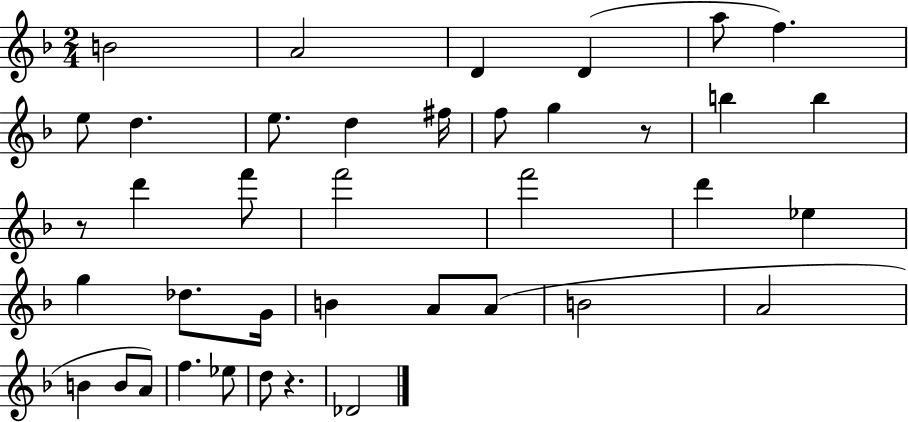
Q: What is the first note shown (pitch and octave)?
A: B4